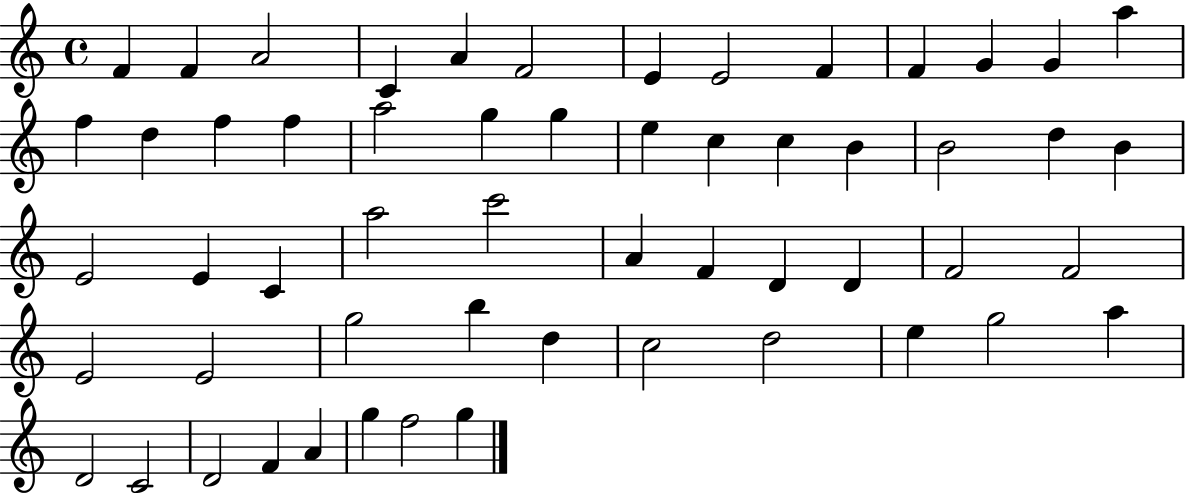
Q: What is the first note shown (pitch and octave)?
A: F4